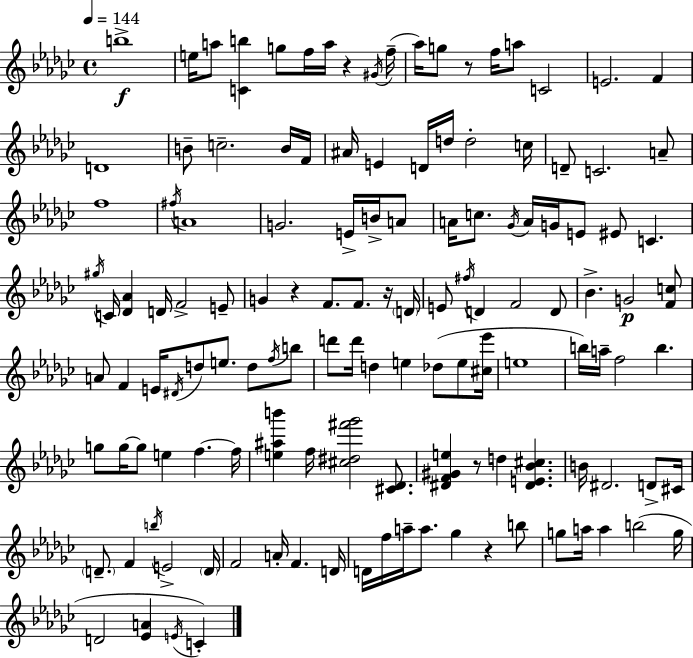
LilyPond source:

{
  \clef treble
  \time 4/4
  \defaultTimeSignature
  \key ees \minor
  \tempo 4 = 144
  b''1->\f | e''16 a''8 <c' b''>4 g''8 f''16 a''16 r4 \acciaccatura { gis'16 }( f''16-- | aes''16) g''8 r8 f''16 a''8 c'2 | e'2. f'4 | \break d'1 | b'8-- c''2.-- b'16 f'16 | ais'16 e'4 d'16 d''16 d''2-. c''16 | d'8-- c'2. a'8-- | \break f''1 | \acciaccatura { fis''16 } a'1 | g'2. e'16-> b'16-> a'8 | a'16 c''8. \acciaccatura { ges'16 } a'16 g'16 e'8 eis'8 c'4. | \break \acciaccatura { gis''16 } c'16 <des' aes'>4 d'16 f'2-> e'8-- | g'4 r4 f'8. f'8. r16 \parenthesize d'16 | e'8 \acciaccatura { fis''16 } d'4 f'2 d'8 | bes'4.-> g'2\p <f' c''>8 | \break a'8 f'4 e'16 \acciaccatura { dis'16 } d''8 e''8. d''8 \acciaccatura { f''16 } b''8 | d'''8 d'''16 d''4 e''4 des''8( e''8 <cis'' ees'''>16 | e''1 | b''16) a''16-- f''2 b''4. | \break g''8 g''16~ g''8 e''4 f''4.~ f''16 | <e'' ais'' b'''>4 f''16 <cis'' dis'' fis''' ges'''>2 <cis' des'>8. | <dis' f' gis' e''>4 r8 d''4 <dis' e' bes' cis''>4. | b'16 dis'2. d'8-> cis'16 | \break \parenthesize d'8.-- f'4 \acciaccatura { b''16 } e'2-> \parenthesize d'16 | f'2 a'16-. f'4. d'16 | d'16 f''16 a''16-- a''8. ges''4 r4 b''8 | g''8 a''16 a''4 b''2( g''16 | \break d'2 <ees' a'>4 \acciaccatura { e'16 } c'4-.) | \bar "|."
}